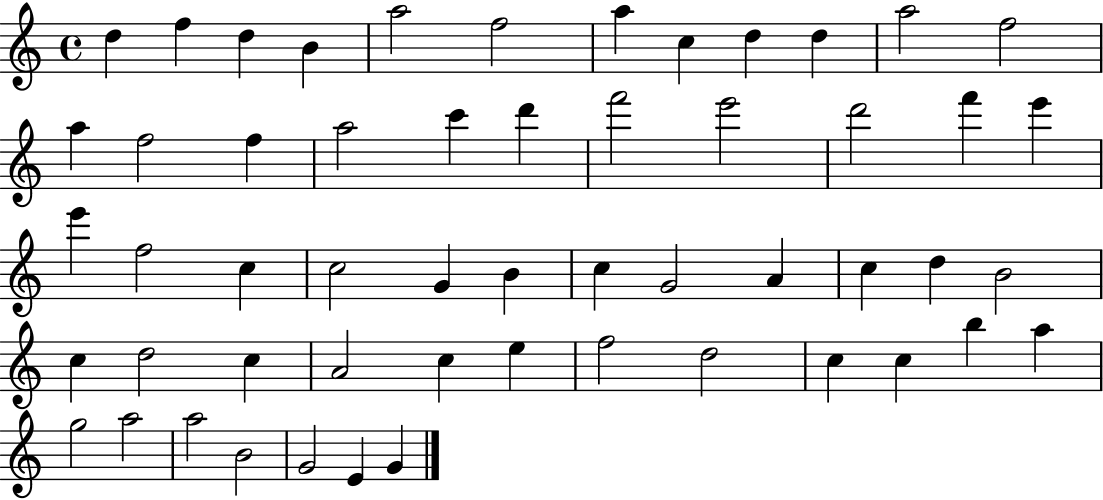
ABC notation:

X:1
T:
M:C
L:1/8
K:C
d2 f2 d2 B2 | a4 f4 | a2 c2 d2 d2 | a4 f4 |
a2 f4 f2 | a4 c'2 d'2 | f'4 e'4 | d'4 f'2 e'2 |
e'2 f4 c2 | c4 G2 B2 | c2 G4 A2 | c2 d2 B4 |
c2 d4 c2 | A4 c2 e2 | f4 d4 | c2 c2 b2 a2 |
g4 a4 | a4 B4 | G4 E2 G2 |]